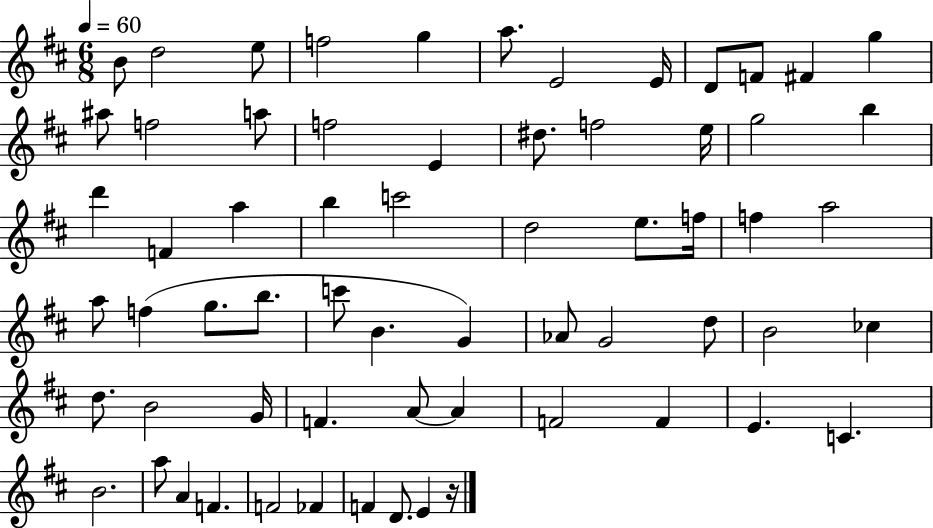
X:1
T:
M:6/8
L:1/8
Q:1/4=60
K:D
B d4 e | =f4 g2 | a3/2 E4 E/2 | D =F ^F2 g2 |
^a =f4 =a | =f4 E2 | ^d3/2 =f4 e/2 | g4 b2 |
d'2 =F2 a2 | b2 =c'4 | d4 e3/2 =f/2 | =f2 a4 |
a (=f2 g3/2 b3/2 | =c' B3 G2) | _A G4 d | B4 _c2 |
d3/2 B4 G/2 | =F3 A- A2 | =F4 =F2 | E3 =C3 |
B6 | a A2 =F3 | =F4 _F2 | =F2 D3/2 E2 z/2 |]